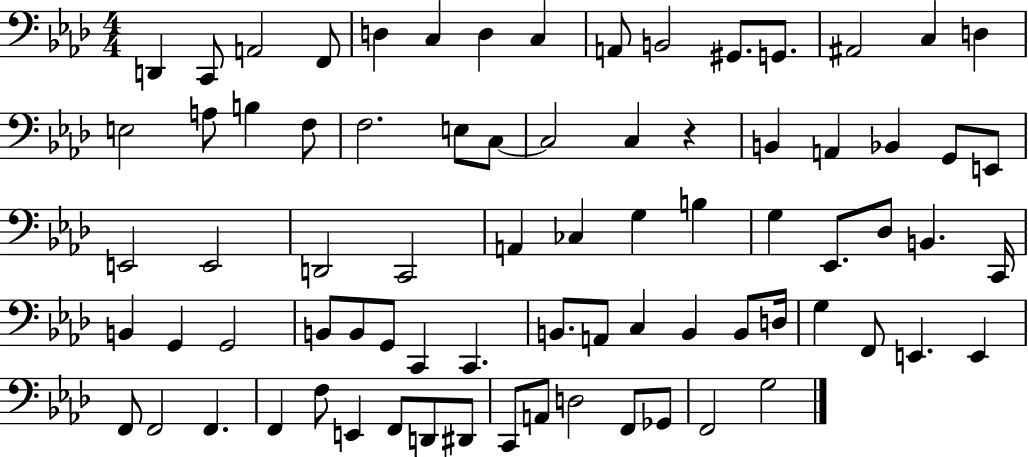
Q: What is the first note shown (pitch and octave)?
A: D2